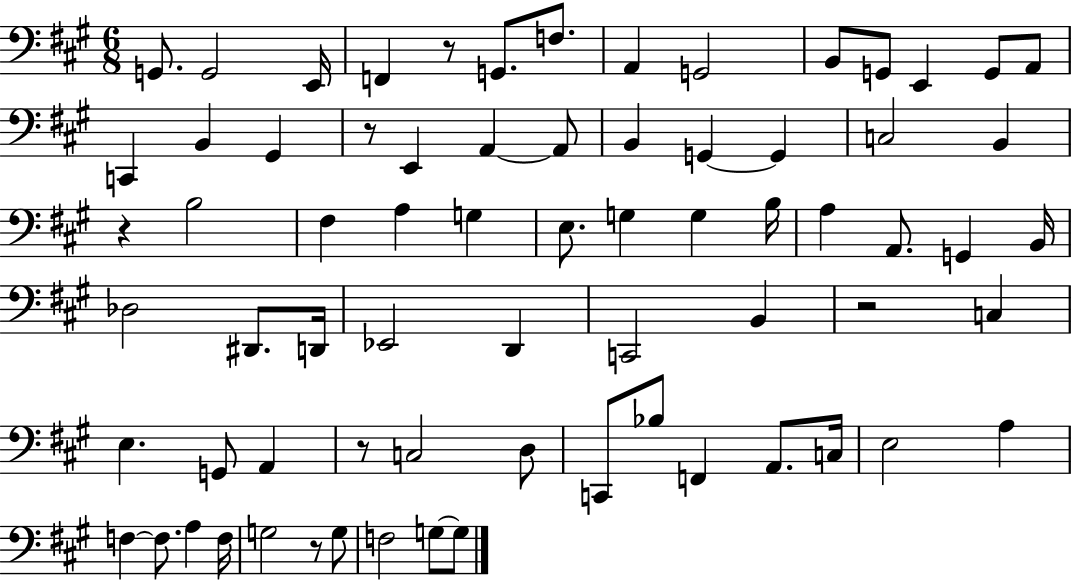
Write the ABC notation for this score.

X:1
T:
M:6/8
L:1/8
K:A clef=bass
=G,,3/2 =G,,4 E,,/2 | =F,,2 z =G,,3/2 =F,3/2 | A,,2 =G,,4 | B,, =G,, E,,2 =G,, A,, |
=C,,2 B,,2 G,,2 | z E,,2 A,,2- A,, | B,,2 =G,,2- =G,,2 | =C,4 B,,2 |
z2 B,4 | F,2 A,2 =G,2 | E,3/2 =G,2 =G,2 B,/2 | A,2 A,,3/2 =G,,2 B,,/2 |
_D,4 ^D,,3/2 =D,,/2 | _E,,4 D,,2 | =C,,4 B,,2 | z4 =C,2 |
E,3 =G,, A,,2 | z =C,4 D, | =C,, _B, =F,,2 A,,3/2 =C,/2 | E,4 A,2 |
=F,2- =F,3/2 A,2 =F,/2 | =G,4 z =G, | =F,4 =G,- =G, |]